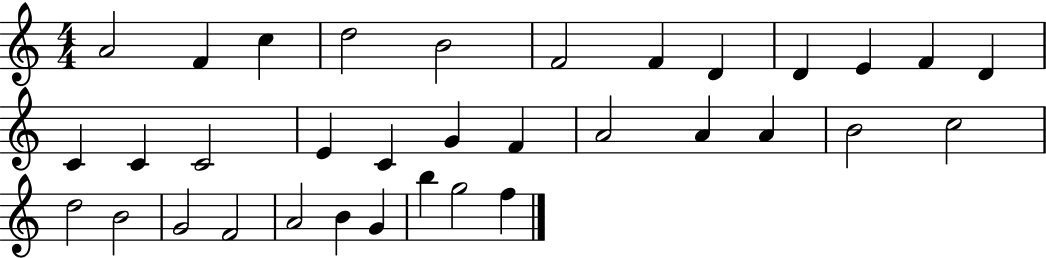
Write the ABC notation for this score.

X:1
T:
M:4/4
L:1/8
K:C
A4 F2 c2 | d4 B4 | F4 F2 D2 | D2 E2 F2 D2 |
C2 C2 C4 | E2 C2 G2 F2 | A4 A2 A2 | B4 c4 |
d4 B4 | G4 F4 | A4 B2 G2 | b2 g4 f2 |]